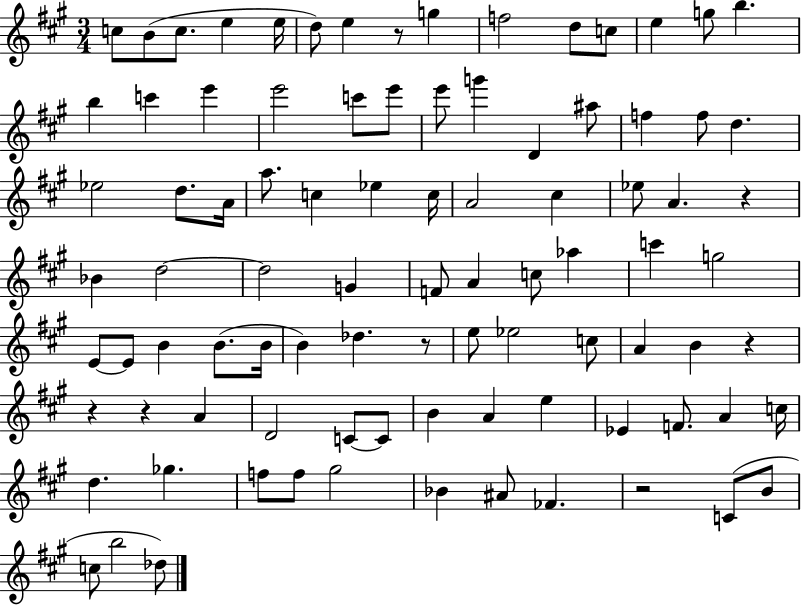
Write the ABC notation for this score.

X:1
T:
M:3/4
L:1/8
K:A
=c (B =c3/2 e2 e/2 | d) e2 z =g2 | =f4 d =c | e2 =g b3 |
b2 =c'2 e'2 | e'4 =c' e' | e' =g'2 D2 ^a | =f2 =f d3 |
_e4 d3/2 A/2 | a3/2 =c2 _e2 =c/2 | A4 c2 | _e A3 z2 |
_B2 d4- | d4 =G2 | =F A2 =c _a2 | =c'2 =g4 |
E- E B2 (B3/2 B/2 | B2) _d3 z | e _e4 =c | A2 B2 z2 |
z2 z2 A2 | D4 =C- =C | B2 A2 e2 | _E2 =F3/2 A2 =c/2 |
d3 _g3 | =f =f g4 | _B2 ^A _F3 | z4 (=C B |
=c b4 _d) |]